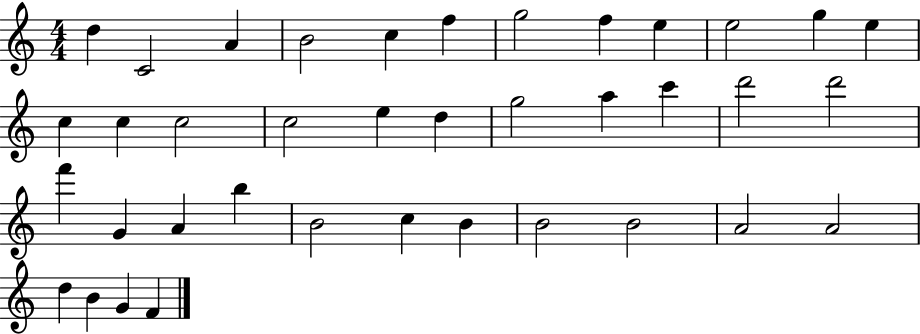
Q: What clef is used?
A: treble